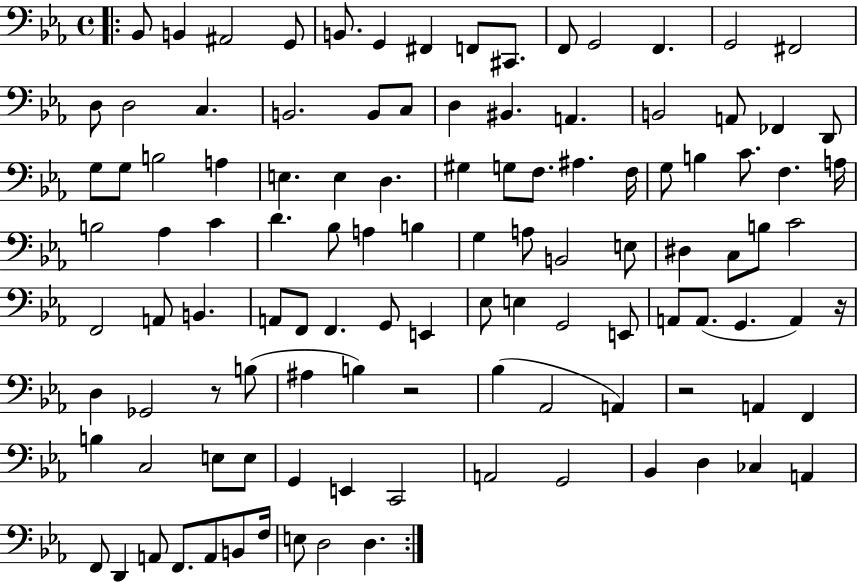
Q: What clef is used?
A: bass